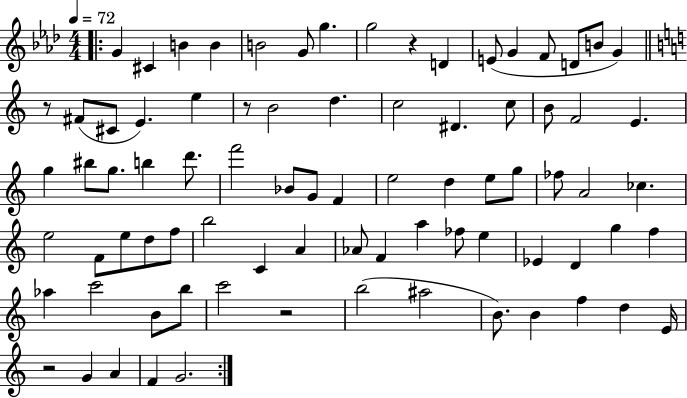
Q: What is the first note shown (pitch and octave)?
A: G4